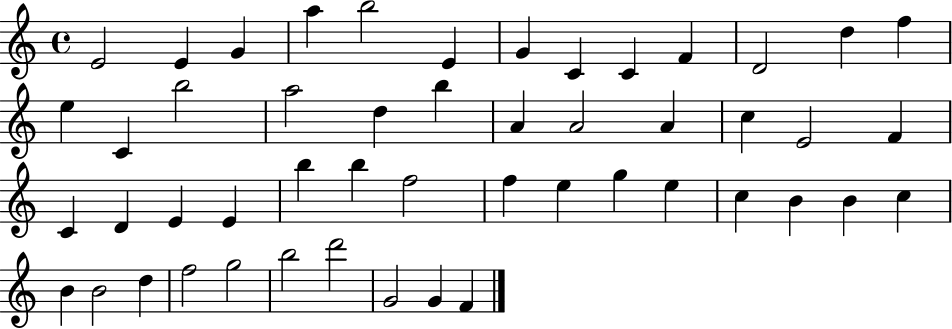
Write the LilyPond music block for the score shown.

{
  \clef treble
  \time 4/4
  \defaultTimeSignature
  \key c \major
  e'2 e'4 g'4 | a''4 b''2 e'4 | g'4 c'4 c'4 f'4 | d'2 d''4 f''4 | \break e''4 c'4 b''2 | a''2 d''4 b''4 | a'4 a'2 a'4 | c''4 e'2 f'4 | \break c'4 d'4 e'4 e'4 | b''4 b''4 f''2 | f''4 e''4 g''4 e''4 | c''4 b'4 b'4 c''4 | \break b'4 b'2 d''4 | f''2 g''2 | b''2 d'''2 | g'2 g'4 f'4 | \break \bar "|."
}